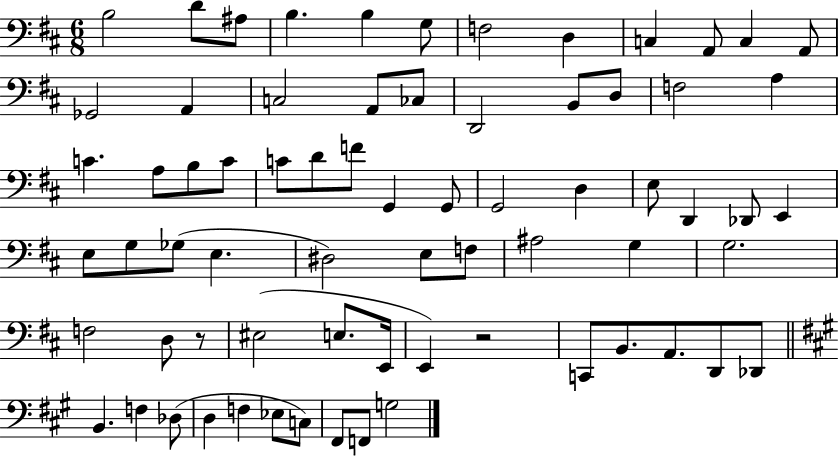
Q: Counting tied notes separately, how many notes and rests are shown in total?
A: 70